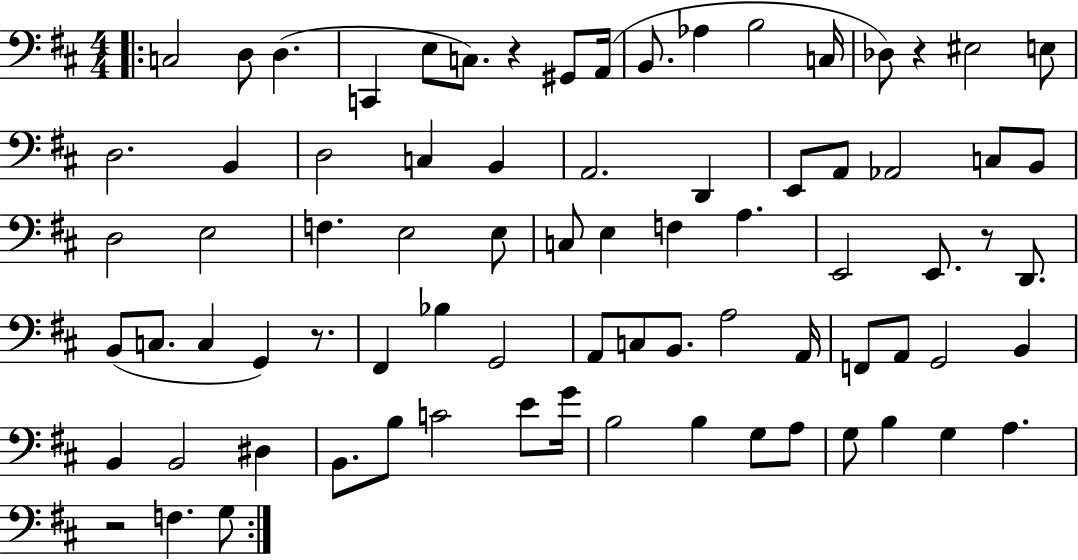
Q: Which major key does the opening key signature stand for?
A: D major